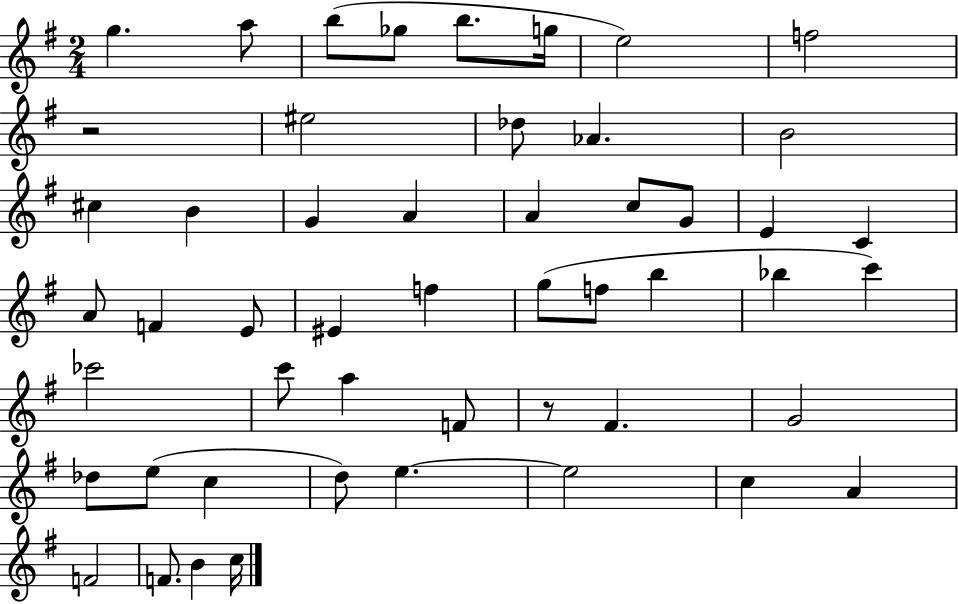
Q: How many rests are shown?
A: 2